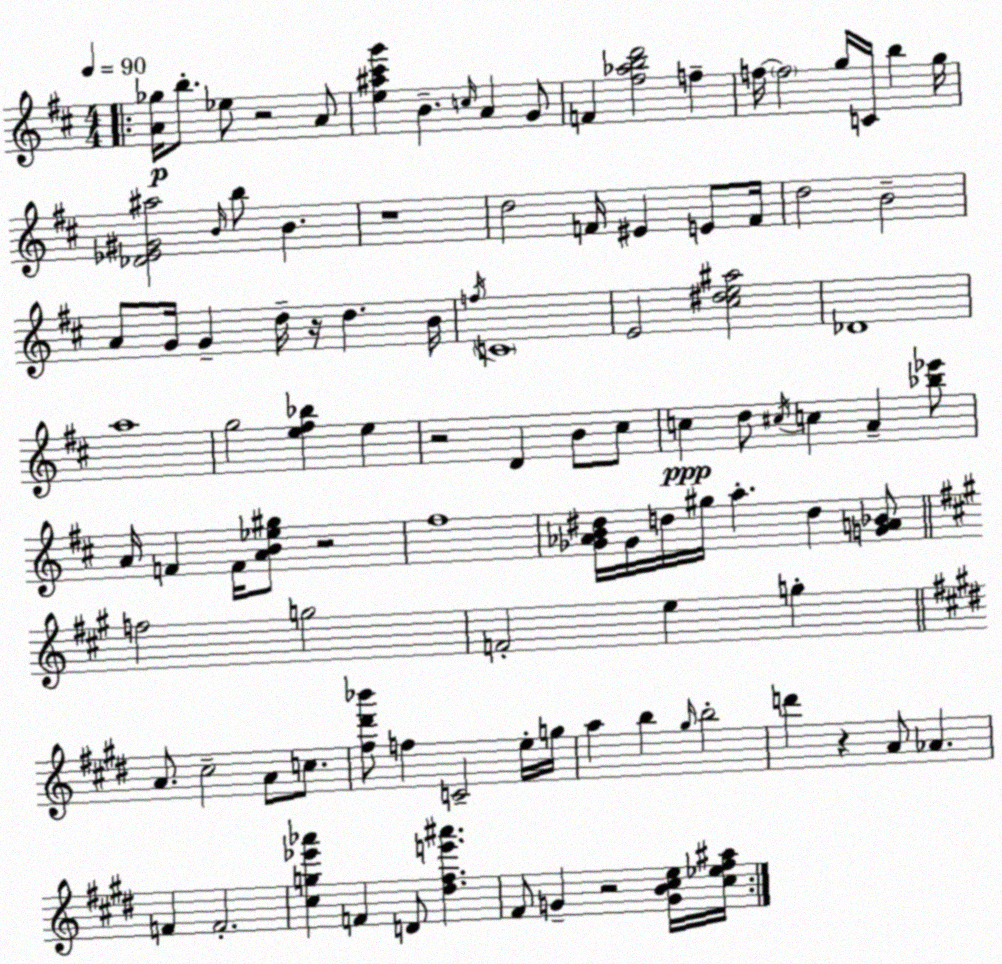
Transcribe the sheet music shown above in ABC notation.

X:1
T:
M:4/4
L:1/8
Q:1/4=90
K:D
|: !p![A_g]/2 .b3/2 _e z4 A | [e^ac'g']2 !tenuto!B3 {=c/2} =A2 G | =F2 [^f_abd']4 !tenuto!=f2 | =f/2- =f4 g/2 =C/2 b2 g/2 |
[_D_E^G^a]4 {B/2} b B3 | z8 | d4 =F/2 ^E2 =E =F/2 | d4 !tenuto!B4 |
A G/2 !tenuto!G2 !tenuto!d/2 z/2 d3 B/2 | {/=f/2} =C8 | E4 [c^de^a]4 | _D8 |
a8 | g4 [ef_b]2 e2 | z4 D2 B c | !ppp!=c2 d {/^c/2} =c2 !tenuto!A2 [_b_e'] |
A/2 =F2 =F/2 [AB_e^g] z4 | f8 | [_G_AB^d]/2 _G/2 =d/2 ^g/2 .=a3 =d2 [=G=A_B] ||
K:A
=f4 =g4 | .=F4 e2 .=g2 ||
K:E
A3/2 !tenuto!c4 A =c3/2 | [fd'_b'] =f2 !tenuto!=C4 .e/2 =g/2 | a2 b2 {g/2} .b4 | =d'2 z2 A _A3 |
=F2 .=F6 | [c=g_e'_a']2 =F2 =D [^d^f=e'^a']3 | F !tenuto!=G2 z4 [=GBce]/2 [c_ef^a]/2 :|